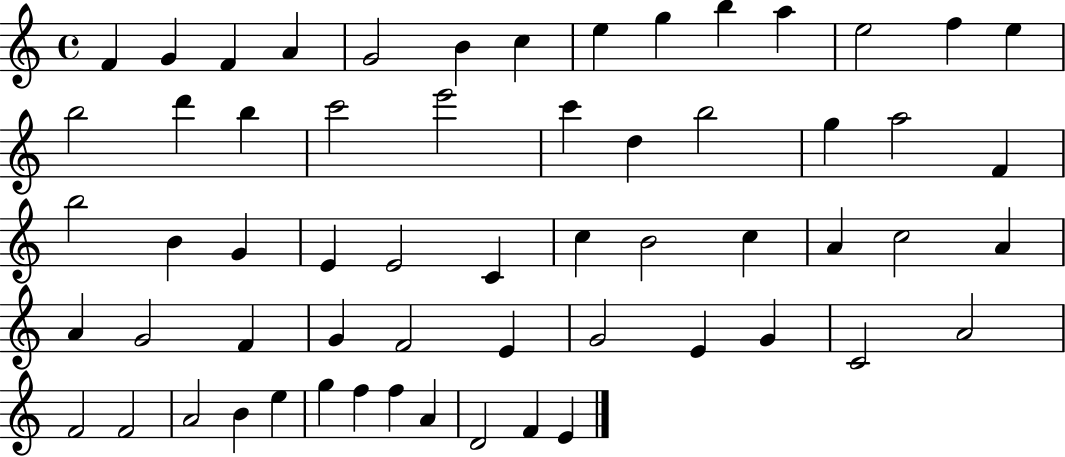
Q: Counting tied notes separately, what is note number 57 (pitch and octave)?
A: A4